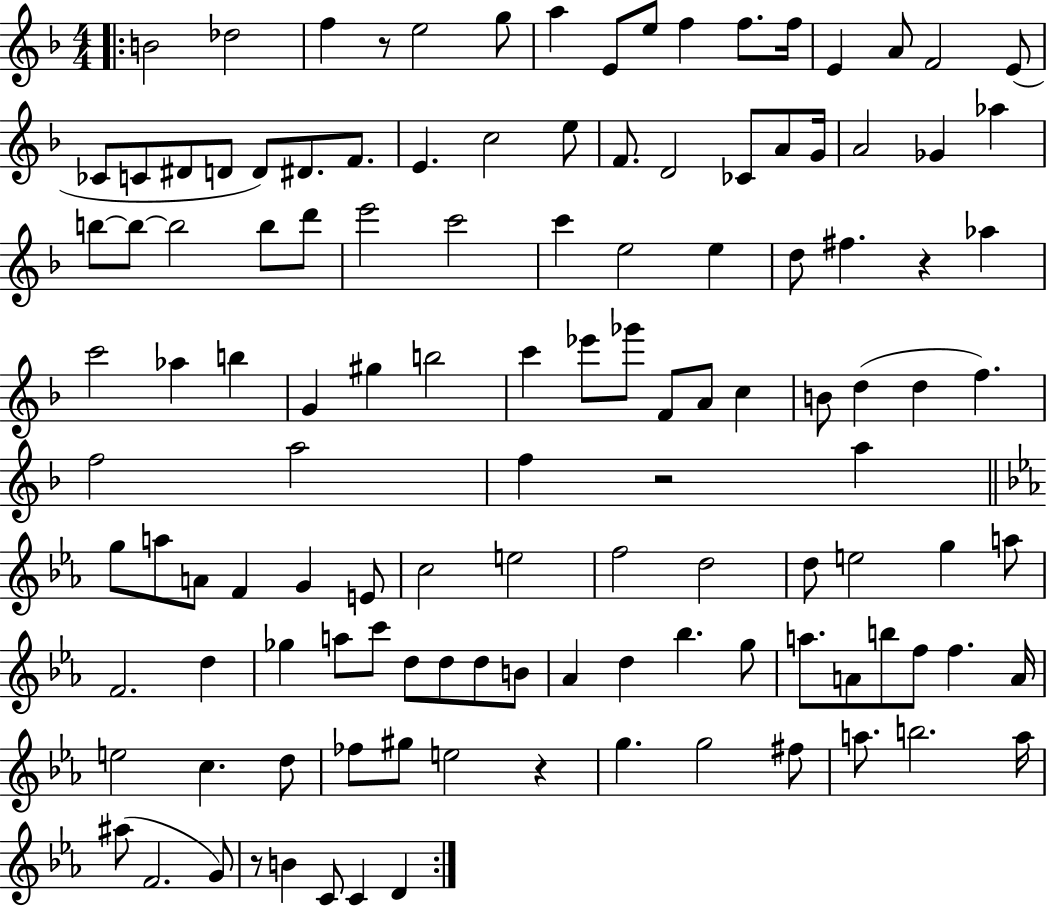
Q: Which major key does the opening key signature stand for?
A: F major